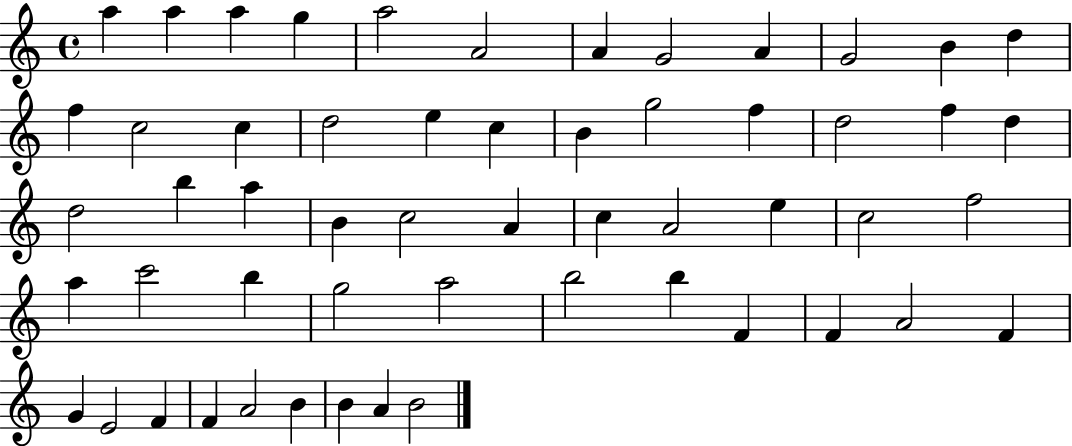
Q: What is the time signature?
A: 4/4